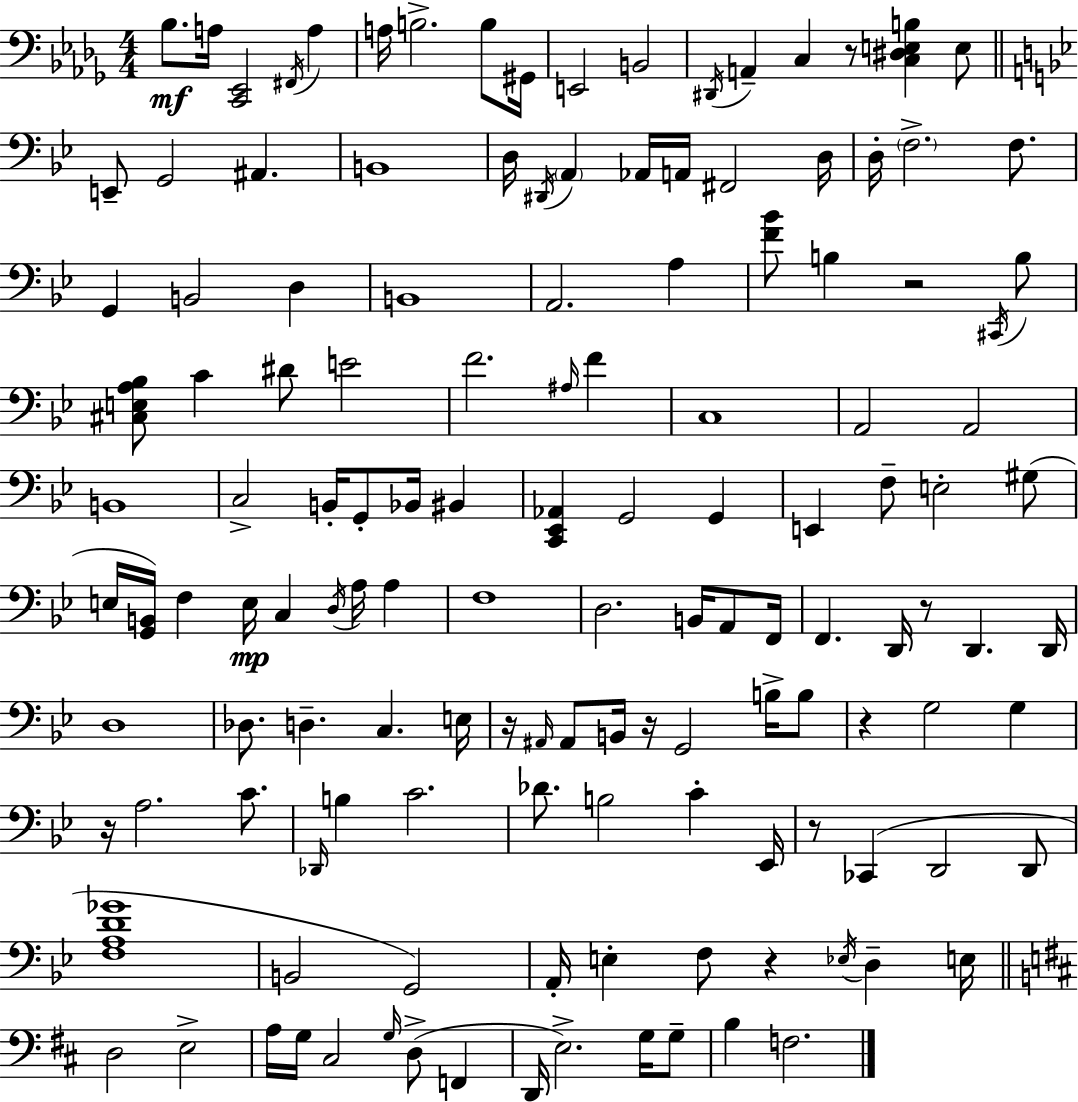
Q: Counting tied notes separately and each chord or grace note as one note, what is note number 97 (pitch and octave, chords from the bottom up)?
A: B3